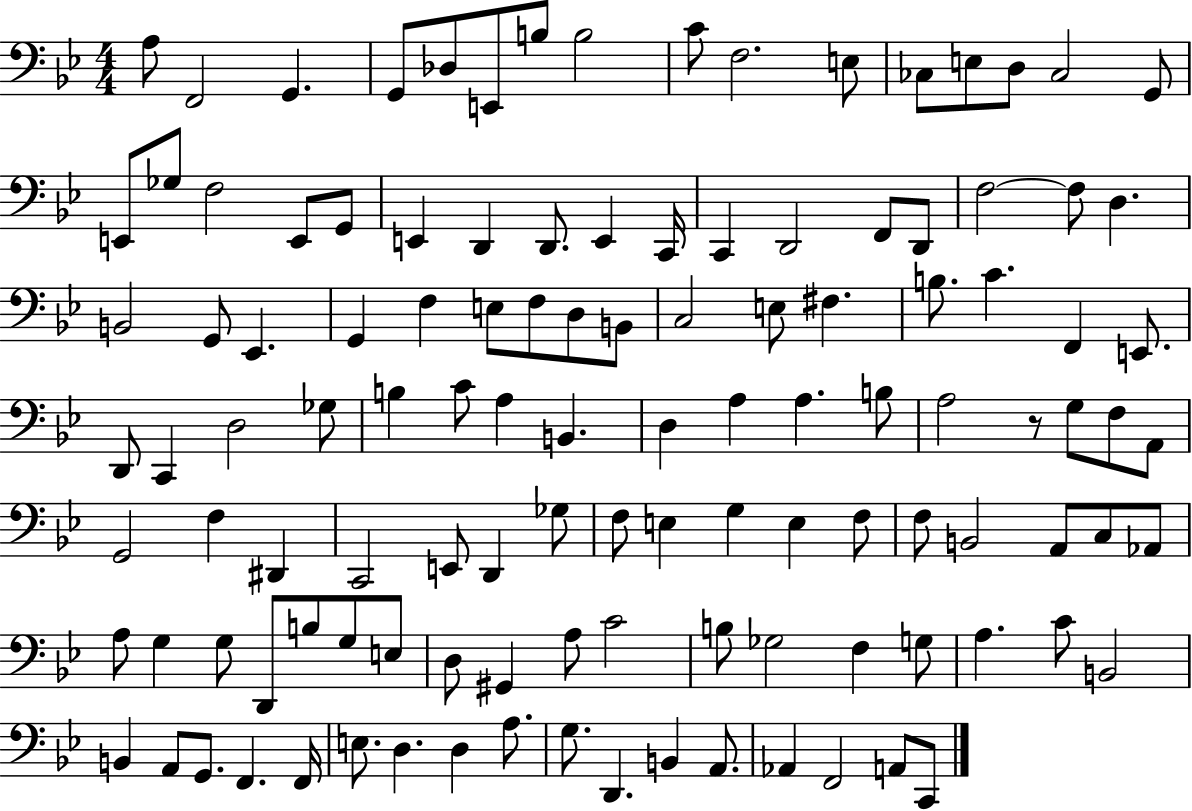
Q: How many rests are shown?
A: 1